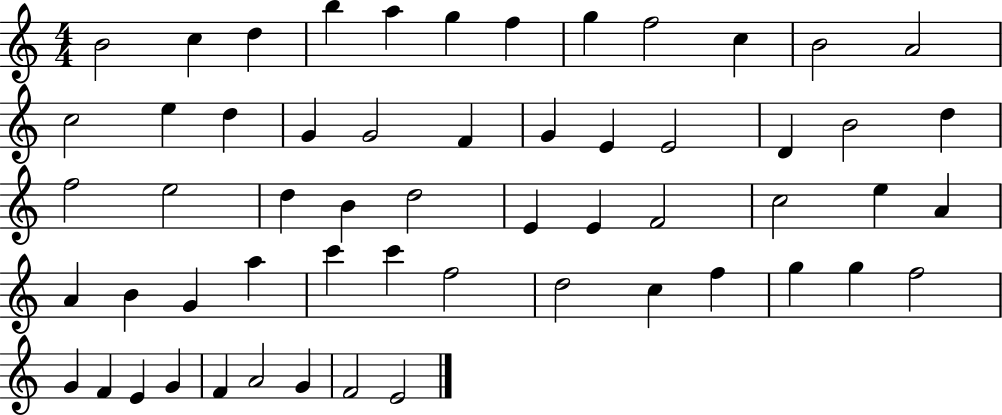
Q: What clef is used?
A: treble